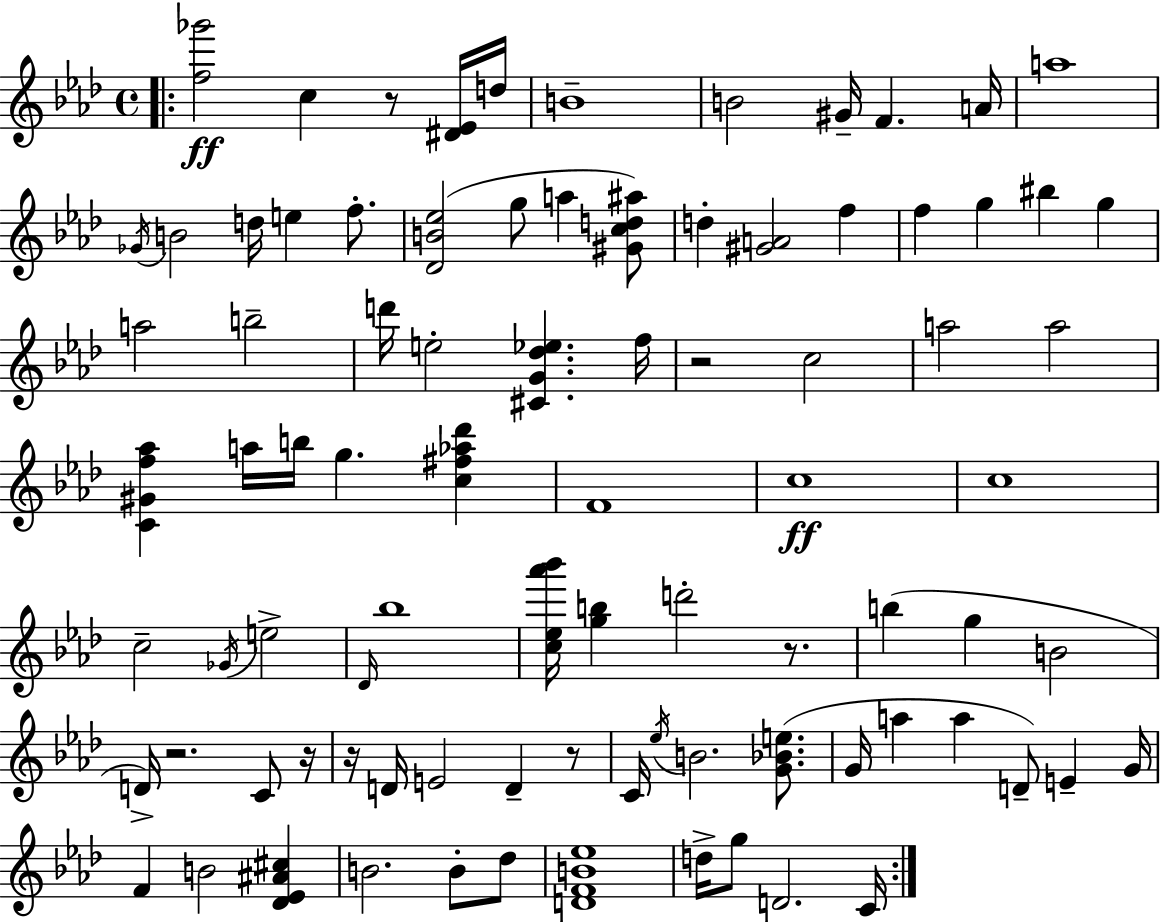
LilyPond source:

{
  \clef treble
  \time 4/4
  \defaultTimeSignature
  \key f \minor
  \repeat volta 2 { \bar ".|:" <f'' ges'''>2\ff c''4 r8 <dis' ees'>16 d''16 | b'1-- | b'2 gis'16-- f'4. a'16 | a''1 | \break \acciaccatura { ges'16 } b'2 d''16 e''4 f''8.-. | <des' b' ees''>2( g''8 a''4 <gis' c'' d'' ais''>8) | d''4-. <gis' a'>2 f''4 | f''4 g''4 bis''4 g''4 | \break a''2 b''2-- | d'''16 e''2-. <cis' g' des'' ees''>4. f''16 | r2 c''2 | a''2 a''2 | \break <c' gis' f'' aes''>4 a''16 b''16 g''4. <c'' fis'' aes'' des'''>4 | f'1 | c''1\ff | c''1 | \break c''2-- \acciaccatura { ges'16 } e''2-> | \grace { des'16 } bes''1 | <c'' ees'' aes''' bes'''>16 <g'' b''>4 d'''2-. r8. | b''4( g''4 b'2 | \break d'16->) r2. c'8 r16 | r16 d'16 e'2 d'4-- r8 | c'16 \acciaccatura { ees''16 } b'2. <g' bes' e''>8.( | g'16 a''4 a''4 d'8--) e'4-- g'16 | \break f'4 b'2 <des' ees' ais' cis''>4 | b'2. b'8-. des''8 | <d' f' b' ees''>1 | d''16-> g''8 d'2. c'16 | \break }
}